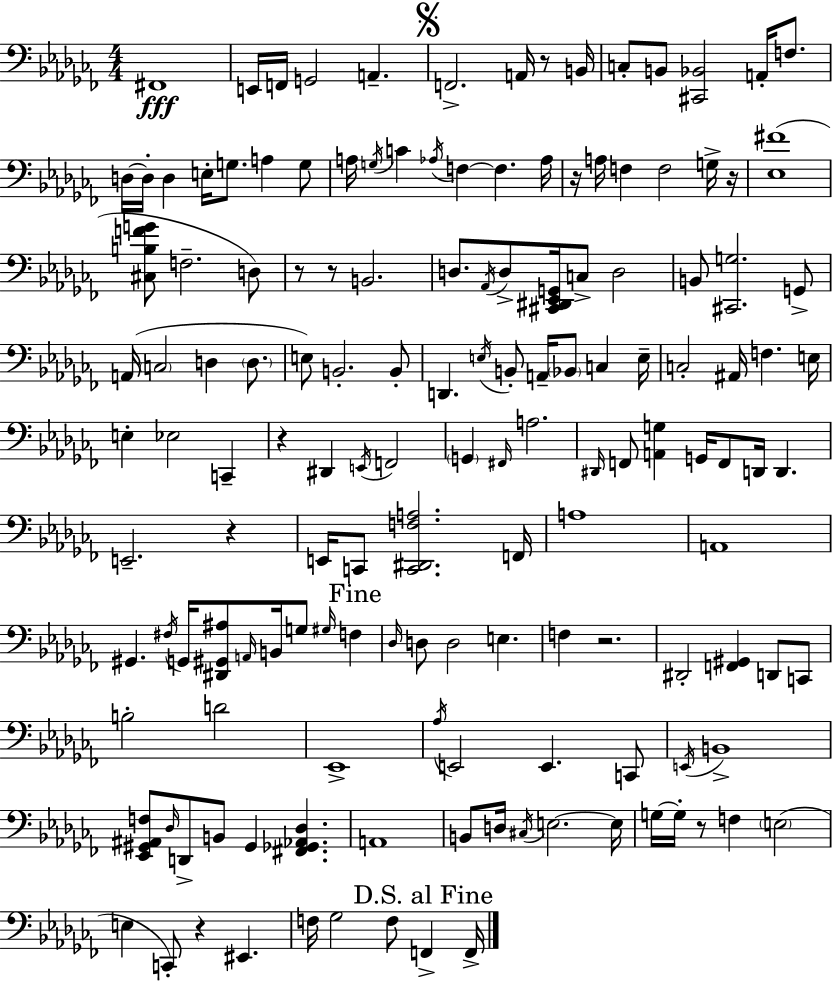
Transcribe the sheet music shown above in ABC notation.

X:1
T:
M:4/4
L:1/8
K:Abm clef=bass
!fff!^F,,8 | =E,,/2 =F,,/2 =G,,4 !tenuto!=A,,3 !segno!| !accent!=F,,6 =A,,/2 z =B,,/2 | .=C, =B,, [^C,,_B,,]4 .=A,,/2 =F,3/2 |
=D,/2- .=D,/2 =D,2 .=E,/2 =G,3/2 =A,2 =G, | =A,/2 {/=G,/2} =C2 {/_A,/2} =F,2- =F,3 _A,/2 | z/2 =A,/2 =F,2 =F,4 !accent!=G,/2 z/2 | ([E,^F]8 |
[^C,=B,=F=G] !tenuto!=F,6 =D,) | z z =B,,6 | =D,3/2 {/A,,/2} !accent!=D, [^C,,^D,,E,,=G,,]/2 !accent!=C, =D,4 | =B,, [^C,,=G,]6 !accent!=G,, |
(=A,,/2 =C,4 =D,2 =D,3/2 | =E,) .=B,,6 .=B,, | =D,,3 {/=E,/2} .=B,, !tenuto!=A,,/2 _B,, =C,2 !tenuto!=E,/2 | .=C,4 ^A,,/2 =F,3 =E,/2 |
.=E,2 _E,4 !tenuto!=C,,2 | z2 ^D,,2 {/=E,,/2} =F,,4 | =G,,2 {^F,,/2} =A,6 | {^D,,/2} =F,, [=A,,=G,]2 =G,,/2 =F,, =D,,/2 =D,,3 |
!tenuto!=E,,6 z2 | =E,,/2 =C,, [=C,,^D,,=F,=A,]6 =F,,/2 | =A,8 | =A,,8 |
^G,,3 {/^F,/2} =G,,/2 [^D,,^G,,^A,] {=A,,/2} =B,,/2 =G, {^G,/2} =F,2 "^Fine"| {D,/2} =D, =D,4 =E,3 | =F,2 z6 | .^D,,4 [=F,,^G,,]2 =D,, =C,, |
.=B,4 =D4 | !accent!E,,8 | {/A,/2} =E,,4 =E,,3 =C,, | {/=E,,/2} !accent!=B,,8 |
[E,,^G,,^A,,=F,] {D,/2} !accent!=D,, =B,, ^G,,2 [^F,,_G,,_A,,_D,]3 | =A,,8 | =B,, =D,/2 {/^C,/2} =E,6- =E,/2 | =G,/2- .=G,/2 z =F,2 (=E,4 |
=E,2 .=C,,) z2 ^E,,3 | =F,/2 G,4 =F, !accent!=F,,2 !accent!=F,,/2 "^D.S. al Fine"|]